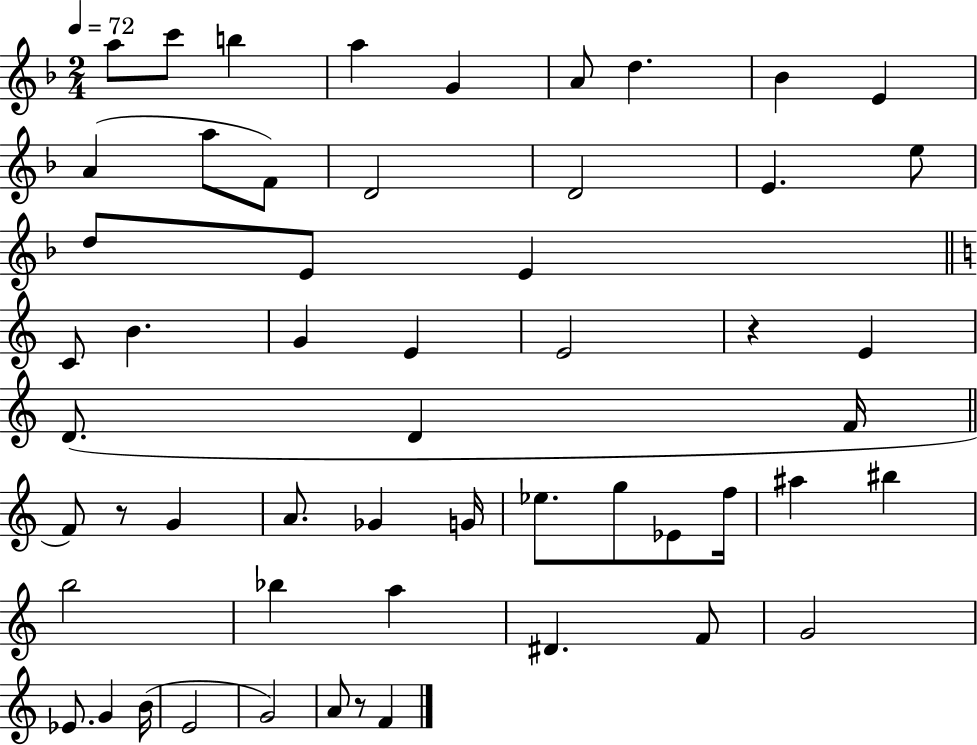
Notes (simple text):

A5/e C6/e B5/q A5/q G4/q A4/e D5/q. Bb4/q E4/q A4/q A5/e F4/e D4/h D4/h E4/q. E5/e D5/e E4/e E4/q C4/e B4/q. G4/q E4/q E4/h R/q E4/q D4/e. D4/q F4/s F4/e R/e G4/q A4/e. Gb4/q G4/s Eb5/e. G5/e Eb4/e F5/s A#5/q B#5/q B5/h Bb5/q A5/q D#4/q. F4/e G4/h Eb4/e. G4/q B4/s E4/h G4/h A4/e R/e F4/q